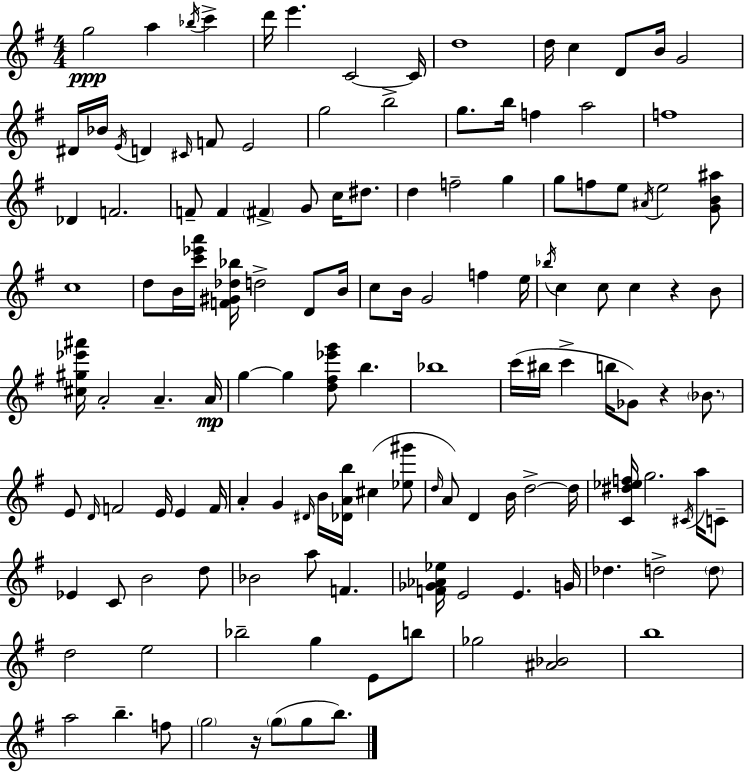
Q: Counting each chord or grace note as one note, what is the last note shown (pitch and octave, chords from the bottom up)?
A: B5